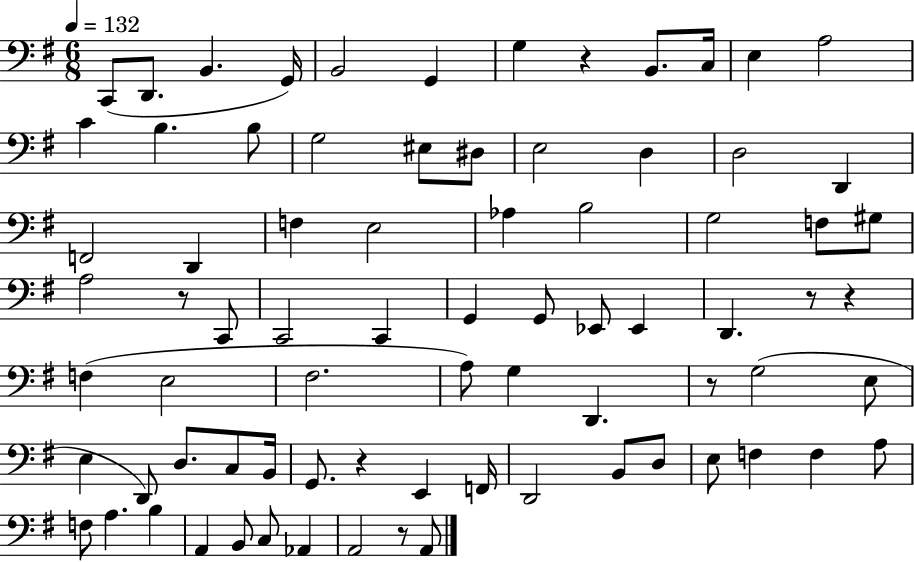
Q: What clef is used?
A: bass